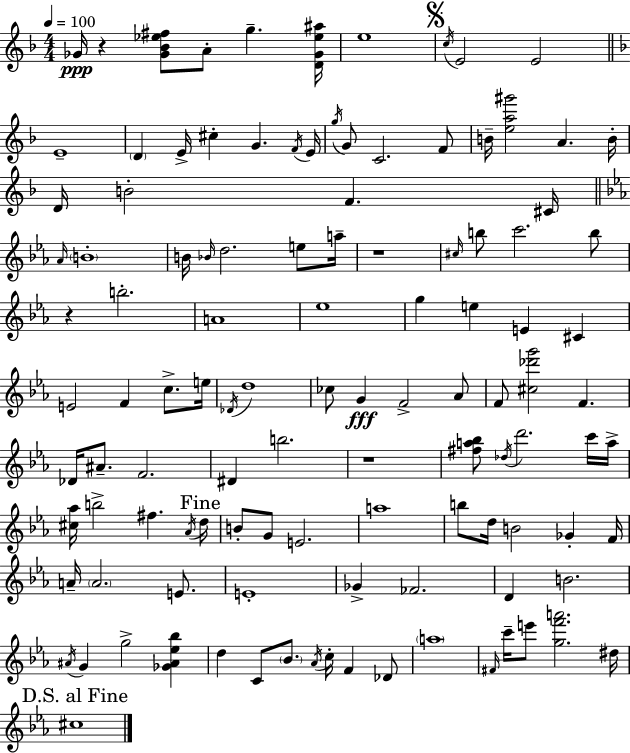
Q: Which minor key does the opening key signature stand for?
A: D minor